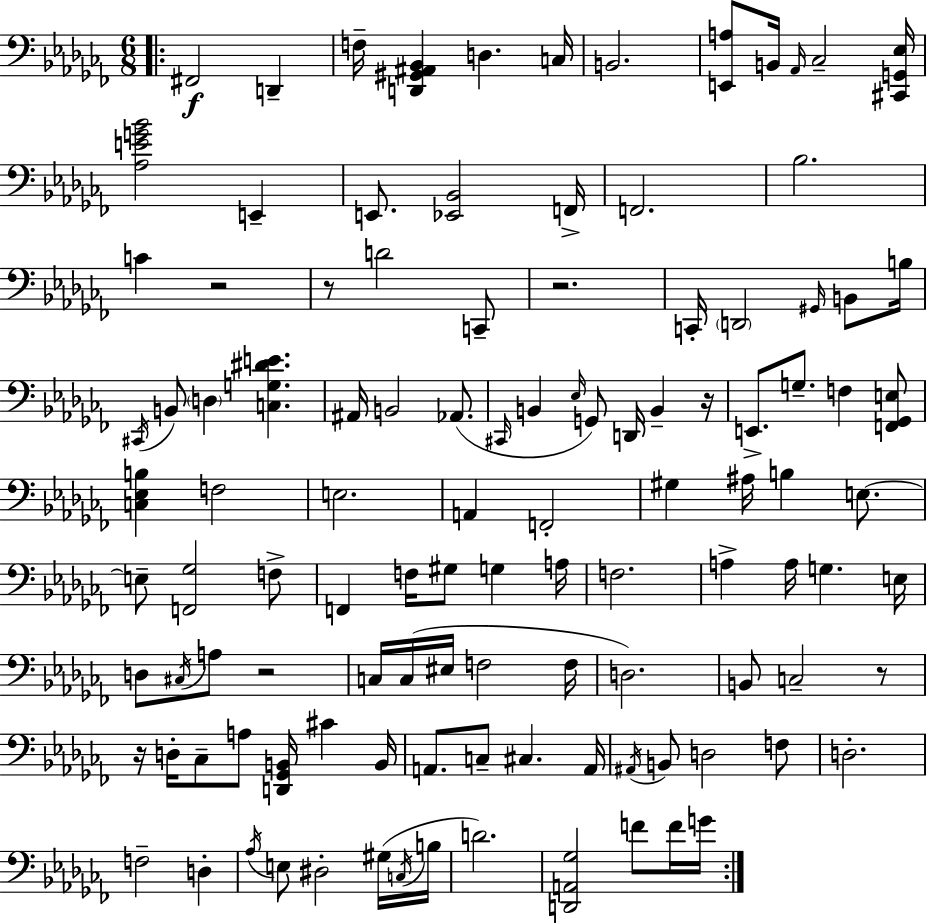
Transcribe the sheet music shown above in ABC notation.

X:1
T:
M:6/8
L:1/8
K:Abm clef=bass
|: !f!^F,,4 !tenuto!=D,,2 | !tenuto!=F,/2 [=D,,^G,,^A,,B,,]2 =D,3 =C,/2 | =B,,6 | [=E,,=A,] =B,,/2 {_A,,/2} !tenuto!C,4 [^C,,=G,,_E,]/2 |
[A,=E=GB]4 !tenuto!=E,,2 | =E,,3/2 [_E,,B,,]4 !accent!=F,,/2 | =F,,6 | B,6 |
=C2 z4 | z =D4 !tenuto!=C,, | z6 | .=C,,/2 =D,,4 {^G,,/2} =B,, =B,/2 |
{/^C,,/2} =B,, =D,2 [=C,=G,^D=E]3 | ^A,,/2 =B,,4 (_A,,3/2 | {^C,,/2} =B,,2 {E,/2} =G,,) =D,,/2 !tenuto!=B,,2 z/2 | !accent!=E,,3/2 !tenuto!=G,3/2 =F,2 [=F,,_G,,=E,] |
[=C,E,=B,]2 =F,4 | =E,6 | =A,,2 .=F,,4 | ^G,2 ^A,/2 =B,2 =E,3/2- |
!tenuto!=E, [=F,,G,]4 !accent!=F, | =F,,2 =F,/2 ^G, =G,2 =A,/2 | =F,6 | !accent!=A,2 =A,/2 =G,3 =E,/2 |
=D, {/^C,/2} =A, z4 | =C,/2 (=C,/2 ^E,/2 =F,4 =F,/2 | =D,6) | =B,, !tenuto!=C,4 z |
z/2 .=D,/2 !tenuto!C, =A, [=D,,G,,=B,,]/2 ^C2 =B,,/2 | =A,,3/2 !tenuto!=C, ^C,3 =A,,/2 | {/^A,,/2} =B,, =D,4 =F, | .=D,6 |
!tenuto!=F,4 .=D,2 | {/A,/2} =E, .^D,4 (^G,/2 {/=C,/2} =B,/2 | =D6) | [=D,,=A,,G,]4 =F =F/2 =G/2 :|